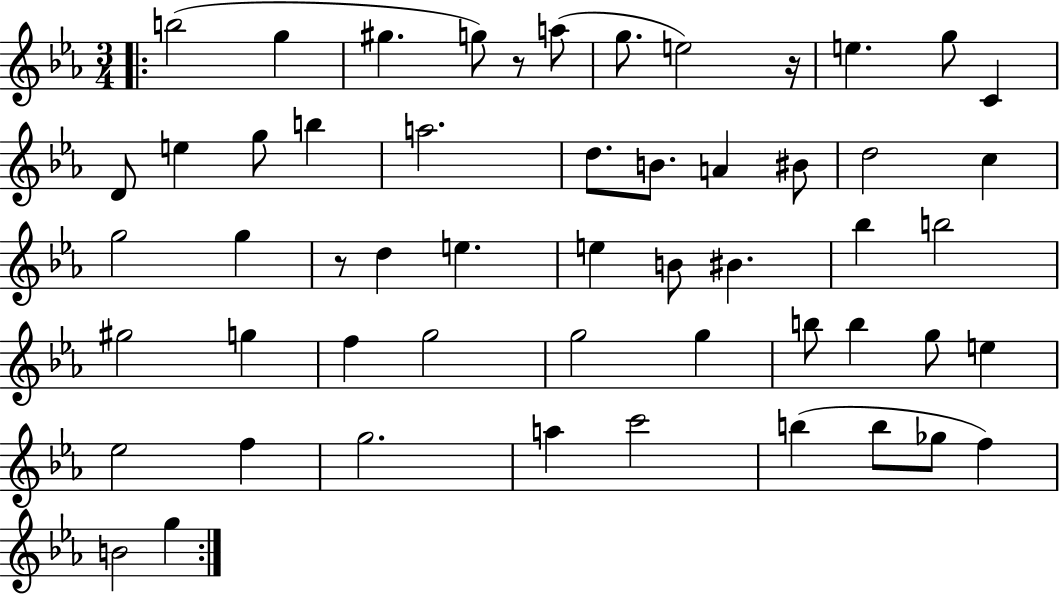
{
  \clef treble
  \numericTimeSignature
  \time 3/4
  \key ees \major
  \repeat volta 2 { \bar ".|:" b''2( g''4 | gis''4. g''8) r8 a''8( | g''8. e''2) r16 | e''4. g''8 c'4 | \break d'8 e''4 g''8 b''4 | a''2. | d''8. b'8. a'4 bis'8 | d''2 c''4 | \break g''2 g''4 | r8 d''4 e''4. | e''4 b'8 bis'4. | bes''4 b''2 | \break gis''2 g''4 | f''4 g''2 | g''2 g''4 | b''8 b''4 g''8 e''4 | \break ees''2 f''4 | g''2. | a''4 c'''2 | b''4( b''8 ges''8 f''4) | \break b'2 g''4 | }
}